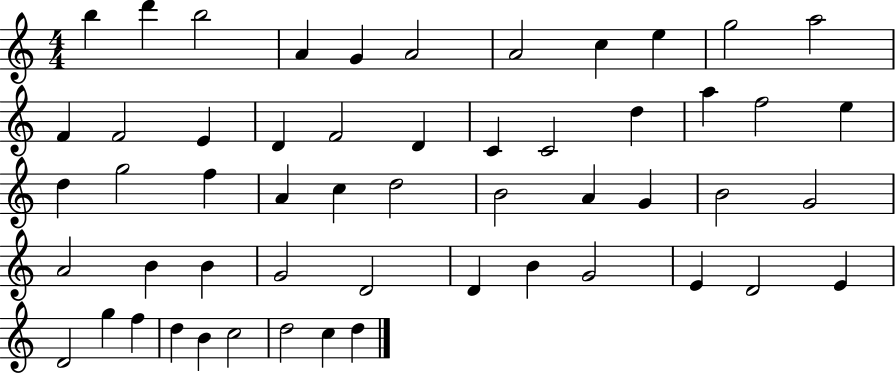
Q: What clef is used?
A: treble